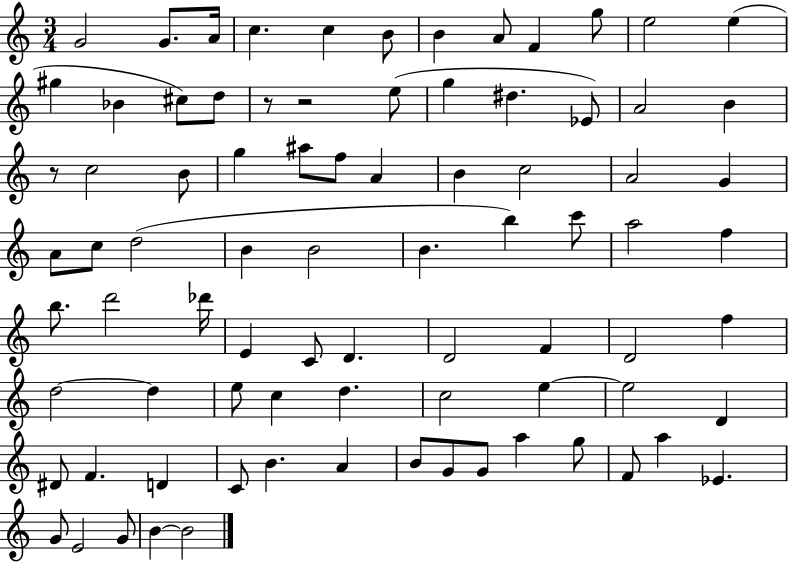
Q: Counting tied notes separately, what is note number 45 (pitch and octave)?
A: Db6